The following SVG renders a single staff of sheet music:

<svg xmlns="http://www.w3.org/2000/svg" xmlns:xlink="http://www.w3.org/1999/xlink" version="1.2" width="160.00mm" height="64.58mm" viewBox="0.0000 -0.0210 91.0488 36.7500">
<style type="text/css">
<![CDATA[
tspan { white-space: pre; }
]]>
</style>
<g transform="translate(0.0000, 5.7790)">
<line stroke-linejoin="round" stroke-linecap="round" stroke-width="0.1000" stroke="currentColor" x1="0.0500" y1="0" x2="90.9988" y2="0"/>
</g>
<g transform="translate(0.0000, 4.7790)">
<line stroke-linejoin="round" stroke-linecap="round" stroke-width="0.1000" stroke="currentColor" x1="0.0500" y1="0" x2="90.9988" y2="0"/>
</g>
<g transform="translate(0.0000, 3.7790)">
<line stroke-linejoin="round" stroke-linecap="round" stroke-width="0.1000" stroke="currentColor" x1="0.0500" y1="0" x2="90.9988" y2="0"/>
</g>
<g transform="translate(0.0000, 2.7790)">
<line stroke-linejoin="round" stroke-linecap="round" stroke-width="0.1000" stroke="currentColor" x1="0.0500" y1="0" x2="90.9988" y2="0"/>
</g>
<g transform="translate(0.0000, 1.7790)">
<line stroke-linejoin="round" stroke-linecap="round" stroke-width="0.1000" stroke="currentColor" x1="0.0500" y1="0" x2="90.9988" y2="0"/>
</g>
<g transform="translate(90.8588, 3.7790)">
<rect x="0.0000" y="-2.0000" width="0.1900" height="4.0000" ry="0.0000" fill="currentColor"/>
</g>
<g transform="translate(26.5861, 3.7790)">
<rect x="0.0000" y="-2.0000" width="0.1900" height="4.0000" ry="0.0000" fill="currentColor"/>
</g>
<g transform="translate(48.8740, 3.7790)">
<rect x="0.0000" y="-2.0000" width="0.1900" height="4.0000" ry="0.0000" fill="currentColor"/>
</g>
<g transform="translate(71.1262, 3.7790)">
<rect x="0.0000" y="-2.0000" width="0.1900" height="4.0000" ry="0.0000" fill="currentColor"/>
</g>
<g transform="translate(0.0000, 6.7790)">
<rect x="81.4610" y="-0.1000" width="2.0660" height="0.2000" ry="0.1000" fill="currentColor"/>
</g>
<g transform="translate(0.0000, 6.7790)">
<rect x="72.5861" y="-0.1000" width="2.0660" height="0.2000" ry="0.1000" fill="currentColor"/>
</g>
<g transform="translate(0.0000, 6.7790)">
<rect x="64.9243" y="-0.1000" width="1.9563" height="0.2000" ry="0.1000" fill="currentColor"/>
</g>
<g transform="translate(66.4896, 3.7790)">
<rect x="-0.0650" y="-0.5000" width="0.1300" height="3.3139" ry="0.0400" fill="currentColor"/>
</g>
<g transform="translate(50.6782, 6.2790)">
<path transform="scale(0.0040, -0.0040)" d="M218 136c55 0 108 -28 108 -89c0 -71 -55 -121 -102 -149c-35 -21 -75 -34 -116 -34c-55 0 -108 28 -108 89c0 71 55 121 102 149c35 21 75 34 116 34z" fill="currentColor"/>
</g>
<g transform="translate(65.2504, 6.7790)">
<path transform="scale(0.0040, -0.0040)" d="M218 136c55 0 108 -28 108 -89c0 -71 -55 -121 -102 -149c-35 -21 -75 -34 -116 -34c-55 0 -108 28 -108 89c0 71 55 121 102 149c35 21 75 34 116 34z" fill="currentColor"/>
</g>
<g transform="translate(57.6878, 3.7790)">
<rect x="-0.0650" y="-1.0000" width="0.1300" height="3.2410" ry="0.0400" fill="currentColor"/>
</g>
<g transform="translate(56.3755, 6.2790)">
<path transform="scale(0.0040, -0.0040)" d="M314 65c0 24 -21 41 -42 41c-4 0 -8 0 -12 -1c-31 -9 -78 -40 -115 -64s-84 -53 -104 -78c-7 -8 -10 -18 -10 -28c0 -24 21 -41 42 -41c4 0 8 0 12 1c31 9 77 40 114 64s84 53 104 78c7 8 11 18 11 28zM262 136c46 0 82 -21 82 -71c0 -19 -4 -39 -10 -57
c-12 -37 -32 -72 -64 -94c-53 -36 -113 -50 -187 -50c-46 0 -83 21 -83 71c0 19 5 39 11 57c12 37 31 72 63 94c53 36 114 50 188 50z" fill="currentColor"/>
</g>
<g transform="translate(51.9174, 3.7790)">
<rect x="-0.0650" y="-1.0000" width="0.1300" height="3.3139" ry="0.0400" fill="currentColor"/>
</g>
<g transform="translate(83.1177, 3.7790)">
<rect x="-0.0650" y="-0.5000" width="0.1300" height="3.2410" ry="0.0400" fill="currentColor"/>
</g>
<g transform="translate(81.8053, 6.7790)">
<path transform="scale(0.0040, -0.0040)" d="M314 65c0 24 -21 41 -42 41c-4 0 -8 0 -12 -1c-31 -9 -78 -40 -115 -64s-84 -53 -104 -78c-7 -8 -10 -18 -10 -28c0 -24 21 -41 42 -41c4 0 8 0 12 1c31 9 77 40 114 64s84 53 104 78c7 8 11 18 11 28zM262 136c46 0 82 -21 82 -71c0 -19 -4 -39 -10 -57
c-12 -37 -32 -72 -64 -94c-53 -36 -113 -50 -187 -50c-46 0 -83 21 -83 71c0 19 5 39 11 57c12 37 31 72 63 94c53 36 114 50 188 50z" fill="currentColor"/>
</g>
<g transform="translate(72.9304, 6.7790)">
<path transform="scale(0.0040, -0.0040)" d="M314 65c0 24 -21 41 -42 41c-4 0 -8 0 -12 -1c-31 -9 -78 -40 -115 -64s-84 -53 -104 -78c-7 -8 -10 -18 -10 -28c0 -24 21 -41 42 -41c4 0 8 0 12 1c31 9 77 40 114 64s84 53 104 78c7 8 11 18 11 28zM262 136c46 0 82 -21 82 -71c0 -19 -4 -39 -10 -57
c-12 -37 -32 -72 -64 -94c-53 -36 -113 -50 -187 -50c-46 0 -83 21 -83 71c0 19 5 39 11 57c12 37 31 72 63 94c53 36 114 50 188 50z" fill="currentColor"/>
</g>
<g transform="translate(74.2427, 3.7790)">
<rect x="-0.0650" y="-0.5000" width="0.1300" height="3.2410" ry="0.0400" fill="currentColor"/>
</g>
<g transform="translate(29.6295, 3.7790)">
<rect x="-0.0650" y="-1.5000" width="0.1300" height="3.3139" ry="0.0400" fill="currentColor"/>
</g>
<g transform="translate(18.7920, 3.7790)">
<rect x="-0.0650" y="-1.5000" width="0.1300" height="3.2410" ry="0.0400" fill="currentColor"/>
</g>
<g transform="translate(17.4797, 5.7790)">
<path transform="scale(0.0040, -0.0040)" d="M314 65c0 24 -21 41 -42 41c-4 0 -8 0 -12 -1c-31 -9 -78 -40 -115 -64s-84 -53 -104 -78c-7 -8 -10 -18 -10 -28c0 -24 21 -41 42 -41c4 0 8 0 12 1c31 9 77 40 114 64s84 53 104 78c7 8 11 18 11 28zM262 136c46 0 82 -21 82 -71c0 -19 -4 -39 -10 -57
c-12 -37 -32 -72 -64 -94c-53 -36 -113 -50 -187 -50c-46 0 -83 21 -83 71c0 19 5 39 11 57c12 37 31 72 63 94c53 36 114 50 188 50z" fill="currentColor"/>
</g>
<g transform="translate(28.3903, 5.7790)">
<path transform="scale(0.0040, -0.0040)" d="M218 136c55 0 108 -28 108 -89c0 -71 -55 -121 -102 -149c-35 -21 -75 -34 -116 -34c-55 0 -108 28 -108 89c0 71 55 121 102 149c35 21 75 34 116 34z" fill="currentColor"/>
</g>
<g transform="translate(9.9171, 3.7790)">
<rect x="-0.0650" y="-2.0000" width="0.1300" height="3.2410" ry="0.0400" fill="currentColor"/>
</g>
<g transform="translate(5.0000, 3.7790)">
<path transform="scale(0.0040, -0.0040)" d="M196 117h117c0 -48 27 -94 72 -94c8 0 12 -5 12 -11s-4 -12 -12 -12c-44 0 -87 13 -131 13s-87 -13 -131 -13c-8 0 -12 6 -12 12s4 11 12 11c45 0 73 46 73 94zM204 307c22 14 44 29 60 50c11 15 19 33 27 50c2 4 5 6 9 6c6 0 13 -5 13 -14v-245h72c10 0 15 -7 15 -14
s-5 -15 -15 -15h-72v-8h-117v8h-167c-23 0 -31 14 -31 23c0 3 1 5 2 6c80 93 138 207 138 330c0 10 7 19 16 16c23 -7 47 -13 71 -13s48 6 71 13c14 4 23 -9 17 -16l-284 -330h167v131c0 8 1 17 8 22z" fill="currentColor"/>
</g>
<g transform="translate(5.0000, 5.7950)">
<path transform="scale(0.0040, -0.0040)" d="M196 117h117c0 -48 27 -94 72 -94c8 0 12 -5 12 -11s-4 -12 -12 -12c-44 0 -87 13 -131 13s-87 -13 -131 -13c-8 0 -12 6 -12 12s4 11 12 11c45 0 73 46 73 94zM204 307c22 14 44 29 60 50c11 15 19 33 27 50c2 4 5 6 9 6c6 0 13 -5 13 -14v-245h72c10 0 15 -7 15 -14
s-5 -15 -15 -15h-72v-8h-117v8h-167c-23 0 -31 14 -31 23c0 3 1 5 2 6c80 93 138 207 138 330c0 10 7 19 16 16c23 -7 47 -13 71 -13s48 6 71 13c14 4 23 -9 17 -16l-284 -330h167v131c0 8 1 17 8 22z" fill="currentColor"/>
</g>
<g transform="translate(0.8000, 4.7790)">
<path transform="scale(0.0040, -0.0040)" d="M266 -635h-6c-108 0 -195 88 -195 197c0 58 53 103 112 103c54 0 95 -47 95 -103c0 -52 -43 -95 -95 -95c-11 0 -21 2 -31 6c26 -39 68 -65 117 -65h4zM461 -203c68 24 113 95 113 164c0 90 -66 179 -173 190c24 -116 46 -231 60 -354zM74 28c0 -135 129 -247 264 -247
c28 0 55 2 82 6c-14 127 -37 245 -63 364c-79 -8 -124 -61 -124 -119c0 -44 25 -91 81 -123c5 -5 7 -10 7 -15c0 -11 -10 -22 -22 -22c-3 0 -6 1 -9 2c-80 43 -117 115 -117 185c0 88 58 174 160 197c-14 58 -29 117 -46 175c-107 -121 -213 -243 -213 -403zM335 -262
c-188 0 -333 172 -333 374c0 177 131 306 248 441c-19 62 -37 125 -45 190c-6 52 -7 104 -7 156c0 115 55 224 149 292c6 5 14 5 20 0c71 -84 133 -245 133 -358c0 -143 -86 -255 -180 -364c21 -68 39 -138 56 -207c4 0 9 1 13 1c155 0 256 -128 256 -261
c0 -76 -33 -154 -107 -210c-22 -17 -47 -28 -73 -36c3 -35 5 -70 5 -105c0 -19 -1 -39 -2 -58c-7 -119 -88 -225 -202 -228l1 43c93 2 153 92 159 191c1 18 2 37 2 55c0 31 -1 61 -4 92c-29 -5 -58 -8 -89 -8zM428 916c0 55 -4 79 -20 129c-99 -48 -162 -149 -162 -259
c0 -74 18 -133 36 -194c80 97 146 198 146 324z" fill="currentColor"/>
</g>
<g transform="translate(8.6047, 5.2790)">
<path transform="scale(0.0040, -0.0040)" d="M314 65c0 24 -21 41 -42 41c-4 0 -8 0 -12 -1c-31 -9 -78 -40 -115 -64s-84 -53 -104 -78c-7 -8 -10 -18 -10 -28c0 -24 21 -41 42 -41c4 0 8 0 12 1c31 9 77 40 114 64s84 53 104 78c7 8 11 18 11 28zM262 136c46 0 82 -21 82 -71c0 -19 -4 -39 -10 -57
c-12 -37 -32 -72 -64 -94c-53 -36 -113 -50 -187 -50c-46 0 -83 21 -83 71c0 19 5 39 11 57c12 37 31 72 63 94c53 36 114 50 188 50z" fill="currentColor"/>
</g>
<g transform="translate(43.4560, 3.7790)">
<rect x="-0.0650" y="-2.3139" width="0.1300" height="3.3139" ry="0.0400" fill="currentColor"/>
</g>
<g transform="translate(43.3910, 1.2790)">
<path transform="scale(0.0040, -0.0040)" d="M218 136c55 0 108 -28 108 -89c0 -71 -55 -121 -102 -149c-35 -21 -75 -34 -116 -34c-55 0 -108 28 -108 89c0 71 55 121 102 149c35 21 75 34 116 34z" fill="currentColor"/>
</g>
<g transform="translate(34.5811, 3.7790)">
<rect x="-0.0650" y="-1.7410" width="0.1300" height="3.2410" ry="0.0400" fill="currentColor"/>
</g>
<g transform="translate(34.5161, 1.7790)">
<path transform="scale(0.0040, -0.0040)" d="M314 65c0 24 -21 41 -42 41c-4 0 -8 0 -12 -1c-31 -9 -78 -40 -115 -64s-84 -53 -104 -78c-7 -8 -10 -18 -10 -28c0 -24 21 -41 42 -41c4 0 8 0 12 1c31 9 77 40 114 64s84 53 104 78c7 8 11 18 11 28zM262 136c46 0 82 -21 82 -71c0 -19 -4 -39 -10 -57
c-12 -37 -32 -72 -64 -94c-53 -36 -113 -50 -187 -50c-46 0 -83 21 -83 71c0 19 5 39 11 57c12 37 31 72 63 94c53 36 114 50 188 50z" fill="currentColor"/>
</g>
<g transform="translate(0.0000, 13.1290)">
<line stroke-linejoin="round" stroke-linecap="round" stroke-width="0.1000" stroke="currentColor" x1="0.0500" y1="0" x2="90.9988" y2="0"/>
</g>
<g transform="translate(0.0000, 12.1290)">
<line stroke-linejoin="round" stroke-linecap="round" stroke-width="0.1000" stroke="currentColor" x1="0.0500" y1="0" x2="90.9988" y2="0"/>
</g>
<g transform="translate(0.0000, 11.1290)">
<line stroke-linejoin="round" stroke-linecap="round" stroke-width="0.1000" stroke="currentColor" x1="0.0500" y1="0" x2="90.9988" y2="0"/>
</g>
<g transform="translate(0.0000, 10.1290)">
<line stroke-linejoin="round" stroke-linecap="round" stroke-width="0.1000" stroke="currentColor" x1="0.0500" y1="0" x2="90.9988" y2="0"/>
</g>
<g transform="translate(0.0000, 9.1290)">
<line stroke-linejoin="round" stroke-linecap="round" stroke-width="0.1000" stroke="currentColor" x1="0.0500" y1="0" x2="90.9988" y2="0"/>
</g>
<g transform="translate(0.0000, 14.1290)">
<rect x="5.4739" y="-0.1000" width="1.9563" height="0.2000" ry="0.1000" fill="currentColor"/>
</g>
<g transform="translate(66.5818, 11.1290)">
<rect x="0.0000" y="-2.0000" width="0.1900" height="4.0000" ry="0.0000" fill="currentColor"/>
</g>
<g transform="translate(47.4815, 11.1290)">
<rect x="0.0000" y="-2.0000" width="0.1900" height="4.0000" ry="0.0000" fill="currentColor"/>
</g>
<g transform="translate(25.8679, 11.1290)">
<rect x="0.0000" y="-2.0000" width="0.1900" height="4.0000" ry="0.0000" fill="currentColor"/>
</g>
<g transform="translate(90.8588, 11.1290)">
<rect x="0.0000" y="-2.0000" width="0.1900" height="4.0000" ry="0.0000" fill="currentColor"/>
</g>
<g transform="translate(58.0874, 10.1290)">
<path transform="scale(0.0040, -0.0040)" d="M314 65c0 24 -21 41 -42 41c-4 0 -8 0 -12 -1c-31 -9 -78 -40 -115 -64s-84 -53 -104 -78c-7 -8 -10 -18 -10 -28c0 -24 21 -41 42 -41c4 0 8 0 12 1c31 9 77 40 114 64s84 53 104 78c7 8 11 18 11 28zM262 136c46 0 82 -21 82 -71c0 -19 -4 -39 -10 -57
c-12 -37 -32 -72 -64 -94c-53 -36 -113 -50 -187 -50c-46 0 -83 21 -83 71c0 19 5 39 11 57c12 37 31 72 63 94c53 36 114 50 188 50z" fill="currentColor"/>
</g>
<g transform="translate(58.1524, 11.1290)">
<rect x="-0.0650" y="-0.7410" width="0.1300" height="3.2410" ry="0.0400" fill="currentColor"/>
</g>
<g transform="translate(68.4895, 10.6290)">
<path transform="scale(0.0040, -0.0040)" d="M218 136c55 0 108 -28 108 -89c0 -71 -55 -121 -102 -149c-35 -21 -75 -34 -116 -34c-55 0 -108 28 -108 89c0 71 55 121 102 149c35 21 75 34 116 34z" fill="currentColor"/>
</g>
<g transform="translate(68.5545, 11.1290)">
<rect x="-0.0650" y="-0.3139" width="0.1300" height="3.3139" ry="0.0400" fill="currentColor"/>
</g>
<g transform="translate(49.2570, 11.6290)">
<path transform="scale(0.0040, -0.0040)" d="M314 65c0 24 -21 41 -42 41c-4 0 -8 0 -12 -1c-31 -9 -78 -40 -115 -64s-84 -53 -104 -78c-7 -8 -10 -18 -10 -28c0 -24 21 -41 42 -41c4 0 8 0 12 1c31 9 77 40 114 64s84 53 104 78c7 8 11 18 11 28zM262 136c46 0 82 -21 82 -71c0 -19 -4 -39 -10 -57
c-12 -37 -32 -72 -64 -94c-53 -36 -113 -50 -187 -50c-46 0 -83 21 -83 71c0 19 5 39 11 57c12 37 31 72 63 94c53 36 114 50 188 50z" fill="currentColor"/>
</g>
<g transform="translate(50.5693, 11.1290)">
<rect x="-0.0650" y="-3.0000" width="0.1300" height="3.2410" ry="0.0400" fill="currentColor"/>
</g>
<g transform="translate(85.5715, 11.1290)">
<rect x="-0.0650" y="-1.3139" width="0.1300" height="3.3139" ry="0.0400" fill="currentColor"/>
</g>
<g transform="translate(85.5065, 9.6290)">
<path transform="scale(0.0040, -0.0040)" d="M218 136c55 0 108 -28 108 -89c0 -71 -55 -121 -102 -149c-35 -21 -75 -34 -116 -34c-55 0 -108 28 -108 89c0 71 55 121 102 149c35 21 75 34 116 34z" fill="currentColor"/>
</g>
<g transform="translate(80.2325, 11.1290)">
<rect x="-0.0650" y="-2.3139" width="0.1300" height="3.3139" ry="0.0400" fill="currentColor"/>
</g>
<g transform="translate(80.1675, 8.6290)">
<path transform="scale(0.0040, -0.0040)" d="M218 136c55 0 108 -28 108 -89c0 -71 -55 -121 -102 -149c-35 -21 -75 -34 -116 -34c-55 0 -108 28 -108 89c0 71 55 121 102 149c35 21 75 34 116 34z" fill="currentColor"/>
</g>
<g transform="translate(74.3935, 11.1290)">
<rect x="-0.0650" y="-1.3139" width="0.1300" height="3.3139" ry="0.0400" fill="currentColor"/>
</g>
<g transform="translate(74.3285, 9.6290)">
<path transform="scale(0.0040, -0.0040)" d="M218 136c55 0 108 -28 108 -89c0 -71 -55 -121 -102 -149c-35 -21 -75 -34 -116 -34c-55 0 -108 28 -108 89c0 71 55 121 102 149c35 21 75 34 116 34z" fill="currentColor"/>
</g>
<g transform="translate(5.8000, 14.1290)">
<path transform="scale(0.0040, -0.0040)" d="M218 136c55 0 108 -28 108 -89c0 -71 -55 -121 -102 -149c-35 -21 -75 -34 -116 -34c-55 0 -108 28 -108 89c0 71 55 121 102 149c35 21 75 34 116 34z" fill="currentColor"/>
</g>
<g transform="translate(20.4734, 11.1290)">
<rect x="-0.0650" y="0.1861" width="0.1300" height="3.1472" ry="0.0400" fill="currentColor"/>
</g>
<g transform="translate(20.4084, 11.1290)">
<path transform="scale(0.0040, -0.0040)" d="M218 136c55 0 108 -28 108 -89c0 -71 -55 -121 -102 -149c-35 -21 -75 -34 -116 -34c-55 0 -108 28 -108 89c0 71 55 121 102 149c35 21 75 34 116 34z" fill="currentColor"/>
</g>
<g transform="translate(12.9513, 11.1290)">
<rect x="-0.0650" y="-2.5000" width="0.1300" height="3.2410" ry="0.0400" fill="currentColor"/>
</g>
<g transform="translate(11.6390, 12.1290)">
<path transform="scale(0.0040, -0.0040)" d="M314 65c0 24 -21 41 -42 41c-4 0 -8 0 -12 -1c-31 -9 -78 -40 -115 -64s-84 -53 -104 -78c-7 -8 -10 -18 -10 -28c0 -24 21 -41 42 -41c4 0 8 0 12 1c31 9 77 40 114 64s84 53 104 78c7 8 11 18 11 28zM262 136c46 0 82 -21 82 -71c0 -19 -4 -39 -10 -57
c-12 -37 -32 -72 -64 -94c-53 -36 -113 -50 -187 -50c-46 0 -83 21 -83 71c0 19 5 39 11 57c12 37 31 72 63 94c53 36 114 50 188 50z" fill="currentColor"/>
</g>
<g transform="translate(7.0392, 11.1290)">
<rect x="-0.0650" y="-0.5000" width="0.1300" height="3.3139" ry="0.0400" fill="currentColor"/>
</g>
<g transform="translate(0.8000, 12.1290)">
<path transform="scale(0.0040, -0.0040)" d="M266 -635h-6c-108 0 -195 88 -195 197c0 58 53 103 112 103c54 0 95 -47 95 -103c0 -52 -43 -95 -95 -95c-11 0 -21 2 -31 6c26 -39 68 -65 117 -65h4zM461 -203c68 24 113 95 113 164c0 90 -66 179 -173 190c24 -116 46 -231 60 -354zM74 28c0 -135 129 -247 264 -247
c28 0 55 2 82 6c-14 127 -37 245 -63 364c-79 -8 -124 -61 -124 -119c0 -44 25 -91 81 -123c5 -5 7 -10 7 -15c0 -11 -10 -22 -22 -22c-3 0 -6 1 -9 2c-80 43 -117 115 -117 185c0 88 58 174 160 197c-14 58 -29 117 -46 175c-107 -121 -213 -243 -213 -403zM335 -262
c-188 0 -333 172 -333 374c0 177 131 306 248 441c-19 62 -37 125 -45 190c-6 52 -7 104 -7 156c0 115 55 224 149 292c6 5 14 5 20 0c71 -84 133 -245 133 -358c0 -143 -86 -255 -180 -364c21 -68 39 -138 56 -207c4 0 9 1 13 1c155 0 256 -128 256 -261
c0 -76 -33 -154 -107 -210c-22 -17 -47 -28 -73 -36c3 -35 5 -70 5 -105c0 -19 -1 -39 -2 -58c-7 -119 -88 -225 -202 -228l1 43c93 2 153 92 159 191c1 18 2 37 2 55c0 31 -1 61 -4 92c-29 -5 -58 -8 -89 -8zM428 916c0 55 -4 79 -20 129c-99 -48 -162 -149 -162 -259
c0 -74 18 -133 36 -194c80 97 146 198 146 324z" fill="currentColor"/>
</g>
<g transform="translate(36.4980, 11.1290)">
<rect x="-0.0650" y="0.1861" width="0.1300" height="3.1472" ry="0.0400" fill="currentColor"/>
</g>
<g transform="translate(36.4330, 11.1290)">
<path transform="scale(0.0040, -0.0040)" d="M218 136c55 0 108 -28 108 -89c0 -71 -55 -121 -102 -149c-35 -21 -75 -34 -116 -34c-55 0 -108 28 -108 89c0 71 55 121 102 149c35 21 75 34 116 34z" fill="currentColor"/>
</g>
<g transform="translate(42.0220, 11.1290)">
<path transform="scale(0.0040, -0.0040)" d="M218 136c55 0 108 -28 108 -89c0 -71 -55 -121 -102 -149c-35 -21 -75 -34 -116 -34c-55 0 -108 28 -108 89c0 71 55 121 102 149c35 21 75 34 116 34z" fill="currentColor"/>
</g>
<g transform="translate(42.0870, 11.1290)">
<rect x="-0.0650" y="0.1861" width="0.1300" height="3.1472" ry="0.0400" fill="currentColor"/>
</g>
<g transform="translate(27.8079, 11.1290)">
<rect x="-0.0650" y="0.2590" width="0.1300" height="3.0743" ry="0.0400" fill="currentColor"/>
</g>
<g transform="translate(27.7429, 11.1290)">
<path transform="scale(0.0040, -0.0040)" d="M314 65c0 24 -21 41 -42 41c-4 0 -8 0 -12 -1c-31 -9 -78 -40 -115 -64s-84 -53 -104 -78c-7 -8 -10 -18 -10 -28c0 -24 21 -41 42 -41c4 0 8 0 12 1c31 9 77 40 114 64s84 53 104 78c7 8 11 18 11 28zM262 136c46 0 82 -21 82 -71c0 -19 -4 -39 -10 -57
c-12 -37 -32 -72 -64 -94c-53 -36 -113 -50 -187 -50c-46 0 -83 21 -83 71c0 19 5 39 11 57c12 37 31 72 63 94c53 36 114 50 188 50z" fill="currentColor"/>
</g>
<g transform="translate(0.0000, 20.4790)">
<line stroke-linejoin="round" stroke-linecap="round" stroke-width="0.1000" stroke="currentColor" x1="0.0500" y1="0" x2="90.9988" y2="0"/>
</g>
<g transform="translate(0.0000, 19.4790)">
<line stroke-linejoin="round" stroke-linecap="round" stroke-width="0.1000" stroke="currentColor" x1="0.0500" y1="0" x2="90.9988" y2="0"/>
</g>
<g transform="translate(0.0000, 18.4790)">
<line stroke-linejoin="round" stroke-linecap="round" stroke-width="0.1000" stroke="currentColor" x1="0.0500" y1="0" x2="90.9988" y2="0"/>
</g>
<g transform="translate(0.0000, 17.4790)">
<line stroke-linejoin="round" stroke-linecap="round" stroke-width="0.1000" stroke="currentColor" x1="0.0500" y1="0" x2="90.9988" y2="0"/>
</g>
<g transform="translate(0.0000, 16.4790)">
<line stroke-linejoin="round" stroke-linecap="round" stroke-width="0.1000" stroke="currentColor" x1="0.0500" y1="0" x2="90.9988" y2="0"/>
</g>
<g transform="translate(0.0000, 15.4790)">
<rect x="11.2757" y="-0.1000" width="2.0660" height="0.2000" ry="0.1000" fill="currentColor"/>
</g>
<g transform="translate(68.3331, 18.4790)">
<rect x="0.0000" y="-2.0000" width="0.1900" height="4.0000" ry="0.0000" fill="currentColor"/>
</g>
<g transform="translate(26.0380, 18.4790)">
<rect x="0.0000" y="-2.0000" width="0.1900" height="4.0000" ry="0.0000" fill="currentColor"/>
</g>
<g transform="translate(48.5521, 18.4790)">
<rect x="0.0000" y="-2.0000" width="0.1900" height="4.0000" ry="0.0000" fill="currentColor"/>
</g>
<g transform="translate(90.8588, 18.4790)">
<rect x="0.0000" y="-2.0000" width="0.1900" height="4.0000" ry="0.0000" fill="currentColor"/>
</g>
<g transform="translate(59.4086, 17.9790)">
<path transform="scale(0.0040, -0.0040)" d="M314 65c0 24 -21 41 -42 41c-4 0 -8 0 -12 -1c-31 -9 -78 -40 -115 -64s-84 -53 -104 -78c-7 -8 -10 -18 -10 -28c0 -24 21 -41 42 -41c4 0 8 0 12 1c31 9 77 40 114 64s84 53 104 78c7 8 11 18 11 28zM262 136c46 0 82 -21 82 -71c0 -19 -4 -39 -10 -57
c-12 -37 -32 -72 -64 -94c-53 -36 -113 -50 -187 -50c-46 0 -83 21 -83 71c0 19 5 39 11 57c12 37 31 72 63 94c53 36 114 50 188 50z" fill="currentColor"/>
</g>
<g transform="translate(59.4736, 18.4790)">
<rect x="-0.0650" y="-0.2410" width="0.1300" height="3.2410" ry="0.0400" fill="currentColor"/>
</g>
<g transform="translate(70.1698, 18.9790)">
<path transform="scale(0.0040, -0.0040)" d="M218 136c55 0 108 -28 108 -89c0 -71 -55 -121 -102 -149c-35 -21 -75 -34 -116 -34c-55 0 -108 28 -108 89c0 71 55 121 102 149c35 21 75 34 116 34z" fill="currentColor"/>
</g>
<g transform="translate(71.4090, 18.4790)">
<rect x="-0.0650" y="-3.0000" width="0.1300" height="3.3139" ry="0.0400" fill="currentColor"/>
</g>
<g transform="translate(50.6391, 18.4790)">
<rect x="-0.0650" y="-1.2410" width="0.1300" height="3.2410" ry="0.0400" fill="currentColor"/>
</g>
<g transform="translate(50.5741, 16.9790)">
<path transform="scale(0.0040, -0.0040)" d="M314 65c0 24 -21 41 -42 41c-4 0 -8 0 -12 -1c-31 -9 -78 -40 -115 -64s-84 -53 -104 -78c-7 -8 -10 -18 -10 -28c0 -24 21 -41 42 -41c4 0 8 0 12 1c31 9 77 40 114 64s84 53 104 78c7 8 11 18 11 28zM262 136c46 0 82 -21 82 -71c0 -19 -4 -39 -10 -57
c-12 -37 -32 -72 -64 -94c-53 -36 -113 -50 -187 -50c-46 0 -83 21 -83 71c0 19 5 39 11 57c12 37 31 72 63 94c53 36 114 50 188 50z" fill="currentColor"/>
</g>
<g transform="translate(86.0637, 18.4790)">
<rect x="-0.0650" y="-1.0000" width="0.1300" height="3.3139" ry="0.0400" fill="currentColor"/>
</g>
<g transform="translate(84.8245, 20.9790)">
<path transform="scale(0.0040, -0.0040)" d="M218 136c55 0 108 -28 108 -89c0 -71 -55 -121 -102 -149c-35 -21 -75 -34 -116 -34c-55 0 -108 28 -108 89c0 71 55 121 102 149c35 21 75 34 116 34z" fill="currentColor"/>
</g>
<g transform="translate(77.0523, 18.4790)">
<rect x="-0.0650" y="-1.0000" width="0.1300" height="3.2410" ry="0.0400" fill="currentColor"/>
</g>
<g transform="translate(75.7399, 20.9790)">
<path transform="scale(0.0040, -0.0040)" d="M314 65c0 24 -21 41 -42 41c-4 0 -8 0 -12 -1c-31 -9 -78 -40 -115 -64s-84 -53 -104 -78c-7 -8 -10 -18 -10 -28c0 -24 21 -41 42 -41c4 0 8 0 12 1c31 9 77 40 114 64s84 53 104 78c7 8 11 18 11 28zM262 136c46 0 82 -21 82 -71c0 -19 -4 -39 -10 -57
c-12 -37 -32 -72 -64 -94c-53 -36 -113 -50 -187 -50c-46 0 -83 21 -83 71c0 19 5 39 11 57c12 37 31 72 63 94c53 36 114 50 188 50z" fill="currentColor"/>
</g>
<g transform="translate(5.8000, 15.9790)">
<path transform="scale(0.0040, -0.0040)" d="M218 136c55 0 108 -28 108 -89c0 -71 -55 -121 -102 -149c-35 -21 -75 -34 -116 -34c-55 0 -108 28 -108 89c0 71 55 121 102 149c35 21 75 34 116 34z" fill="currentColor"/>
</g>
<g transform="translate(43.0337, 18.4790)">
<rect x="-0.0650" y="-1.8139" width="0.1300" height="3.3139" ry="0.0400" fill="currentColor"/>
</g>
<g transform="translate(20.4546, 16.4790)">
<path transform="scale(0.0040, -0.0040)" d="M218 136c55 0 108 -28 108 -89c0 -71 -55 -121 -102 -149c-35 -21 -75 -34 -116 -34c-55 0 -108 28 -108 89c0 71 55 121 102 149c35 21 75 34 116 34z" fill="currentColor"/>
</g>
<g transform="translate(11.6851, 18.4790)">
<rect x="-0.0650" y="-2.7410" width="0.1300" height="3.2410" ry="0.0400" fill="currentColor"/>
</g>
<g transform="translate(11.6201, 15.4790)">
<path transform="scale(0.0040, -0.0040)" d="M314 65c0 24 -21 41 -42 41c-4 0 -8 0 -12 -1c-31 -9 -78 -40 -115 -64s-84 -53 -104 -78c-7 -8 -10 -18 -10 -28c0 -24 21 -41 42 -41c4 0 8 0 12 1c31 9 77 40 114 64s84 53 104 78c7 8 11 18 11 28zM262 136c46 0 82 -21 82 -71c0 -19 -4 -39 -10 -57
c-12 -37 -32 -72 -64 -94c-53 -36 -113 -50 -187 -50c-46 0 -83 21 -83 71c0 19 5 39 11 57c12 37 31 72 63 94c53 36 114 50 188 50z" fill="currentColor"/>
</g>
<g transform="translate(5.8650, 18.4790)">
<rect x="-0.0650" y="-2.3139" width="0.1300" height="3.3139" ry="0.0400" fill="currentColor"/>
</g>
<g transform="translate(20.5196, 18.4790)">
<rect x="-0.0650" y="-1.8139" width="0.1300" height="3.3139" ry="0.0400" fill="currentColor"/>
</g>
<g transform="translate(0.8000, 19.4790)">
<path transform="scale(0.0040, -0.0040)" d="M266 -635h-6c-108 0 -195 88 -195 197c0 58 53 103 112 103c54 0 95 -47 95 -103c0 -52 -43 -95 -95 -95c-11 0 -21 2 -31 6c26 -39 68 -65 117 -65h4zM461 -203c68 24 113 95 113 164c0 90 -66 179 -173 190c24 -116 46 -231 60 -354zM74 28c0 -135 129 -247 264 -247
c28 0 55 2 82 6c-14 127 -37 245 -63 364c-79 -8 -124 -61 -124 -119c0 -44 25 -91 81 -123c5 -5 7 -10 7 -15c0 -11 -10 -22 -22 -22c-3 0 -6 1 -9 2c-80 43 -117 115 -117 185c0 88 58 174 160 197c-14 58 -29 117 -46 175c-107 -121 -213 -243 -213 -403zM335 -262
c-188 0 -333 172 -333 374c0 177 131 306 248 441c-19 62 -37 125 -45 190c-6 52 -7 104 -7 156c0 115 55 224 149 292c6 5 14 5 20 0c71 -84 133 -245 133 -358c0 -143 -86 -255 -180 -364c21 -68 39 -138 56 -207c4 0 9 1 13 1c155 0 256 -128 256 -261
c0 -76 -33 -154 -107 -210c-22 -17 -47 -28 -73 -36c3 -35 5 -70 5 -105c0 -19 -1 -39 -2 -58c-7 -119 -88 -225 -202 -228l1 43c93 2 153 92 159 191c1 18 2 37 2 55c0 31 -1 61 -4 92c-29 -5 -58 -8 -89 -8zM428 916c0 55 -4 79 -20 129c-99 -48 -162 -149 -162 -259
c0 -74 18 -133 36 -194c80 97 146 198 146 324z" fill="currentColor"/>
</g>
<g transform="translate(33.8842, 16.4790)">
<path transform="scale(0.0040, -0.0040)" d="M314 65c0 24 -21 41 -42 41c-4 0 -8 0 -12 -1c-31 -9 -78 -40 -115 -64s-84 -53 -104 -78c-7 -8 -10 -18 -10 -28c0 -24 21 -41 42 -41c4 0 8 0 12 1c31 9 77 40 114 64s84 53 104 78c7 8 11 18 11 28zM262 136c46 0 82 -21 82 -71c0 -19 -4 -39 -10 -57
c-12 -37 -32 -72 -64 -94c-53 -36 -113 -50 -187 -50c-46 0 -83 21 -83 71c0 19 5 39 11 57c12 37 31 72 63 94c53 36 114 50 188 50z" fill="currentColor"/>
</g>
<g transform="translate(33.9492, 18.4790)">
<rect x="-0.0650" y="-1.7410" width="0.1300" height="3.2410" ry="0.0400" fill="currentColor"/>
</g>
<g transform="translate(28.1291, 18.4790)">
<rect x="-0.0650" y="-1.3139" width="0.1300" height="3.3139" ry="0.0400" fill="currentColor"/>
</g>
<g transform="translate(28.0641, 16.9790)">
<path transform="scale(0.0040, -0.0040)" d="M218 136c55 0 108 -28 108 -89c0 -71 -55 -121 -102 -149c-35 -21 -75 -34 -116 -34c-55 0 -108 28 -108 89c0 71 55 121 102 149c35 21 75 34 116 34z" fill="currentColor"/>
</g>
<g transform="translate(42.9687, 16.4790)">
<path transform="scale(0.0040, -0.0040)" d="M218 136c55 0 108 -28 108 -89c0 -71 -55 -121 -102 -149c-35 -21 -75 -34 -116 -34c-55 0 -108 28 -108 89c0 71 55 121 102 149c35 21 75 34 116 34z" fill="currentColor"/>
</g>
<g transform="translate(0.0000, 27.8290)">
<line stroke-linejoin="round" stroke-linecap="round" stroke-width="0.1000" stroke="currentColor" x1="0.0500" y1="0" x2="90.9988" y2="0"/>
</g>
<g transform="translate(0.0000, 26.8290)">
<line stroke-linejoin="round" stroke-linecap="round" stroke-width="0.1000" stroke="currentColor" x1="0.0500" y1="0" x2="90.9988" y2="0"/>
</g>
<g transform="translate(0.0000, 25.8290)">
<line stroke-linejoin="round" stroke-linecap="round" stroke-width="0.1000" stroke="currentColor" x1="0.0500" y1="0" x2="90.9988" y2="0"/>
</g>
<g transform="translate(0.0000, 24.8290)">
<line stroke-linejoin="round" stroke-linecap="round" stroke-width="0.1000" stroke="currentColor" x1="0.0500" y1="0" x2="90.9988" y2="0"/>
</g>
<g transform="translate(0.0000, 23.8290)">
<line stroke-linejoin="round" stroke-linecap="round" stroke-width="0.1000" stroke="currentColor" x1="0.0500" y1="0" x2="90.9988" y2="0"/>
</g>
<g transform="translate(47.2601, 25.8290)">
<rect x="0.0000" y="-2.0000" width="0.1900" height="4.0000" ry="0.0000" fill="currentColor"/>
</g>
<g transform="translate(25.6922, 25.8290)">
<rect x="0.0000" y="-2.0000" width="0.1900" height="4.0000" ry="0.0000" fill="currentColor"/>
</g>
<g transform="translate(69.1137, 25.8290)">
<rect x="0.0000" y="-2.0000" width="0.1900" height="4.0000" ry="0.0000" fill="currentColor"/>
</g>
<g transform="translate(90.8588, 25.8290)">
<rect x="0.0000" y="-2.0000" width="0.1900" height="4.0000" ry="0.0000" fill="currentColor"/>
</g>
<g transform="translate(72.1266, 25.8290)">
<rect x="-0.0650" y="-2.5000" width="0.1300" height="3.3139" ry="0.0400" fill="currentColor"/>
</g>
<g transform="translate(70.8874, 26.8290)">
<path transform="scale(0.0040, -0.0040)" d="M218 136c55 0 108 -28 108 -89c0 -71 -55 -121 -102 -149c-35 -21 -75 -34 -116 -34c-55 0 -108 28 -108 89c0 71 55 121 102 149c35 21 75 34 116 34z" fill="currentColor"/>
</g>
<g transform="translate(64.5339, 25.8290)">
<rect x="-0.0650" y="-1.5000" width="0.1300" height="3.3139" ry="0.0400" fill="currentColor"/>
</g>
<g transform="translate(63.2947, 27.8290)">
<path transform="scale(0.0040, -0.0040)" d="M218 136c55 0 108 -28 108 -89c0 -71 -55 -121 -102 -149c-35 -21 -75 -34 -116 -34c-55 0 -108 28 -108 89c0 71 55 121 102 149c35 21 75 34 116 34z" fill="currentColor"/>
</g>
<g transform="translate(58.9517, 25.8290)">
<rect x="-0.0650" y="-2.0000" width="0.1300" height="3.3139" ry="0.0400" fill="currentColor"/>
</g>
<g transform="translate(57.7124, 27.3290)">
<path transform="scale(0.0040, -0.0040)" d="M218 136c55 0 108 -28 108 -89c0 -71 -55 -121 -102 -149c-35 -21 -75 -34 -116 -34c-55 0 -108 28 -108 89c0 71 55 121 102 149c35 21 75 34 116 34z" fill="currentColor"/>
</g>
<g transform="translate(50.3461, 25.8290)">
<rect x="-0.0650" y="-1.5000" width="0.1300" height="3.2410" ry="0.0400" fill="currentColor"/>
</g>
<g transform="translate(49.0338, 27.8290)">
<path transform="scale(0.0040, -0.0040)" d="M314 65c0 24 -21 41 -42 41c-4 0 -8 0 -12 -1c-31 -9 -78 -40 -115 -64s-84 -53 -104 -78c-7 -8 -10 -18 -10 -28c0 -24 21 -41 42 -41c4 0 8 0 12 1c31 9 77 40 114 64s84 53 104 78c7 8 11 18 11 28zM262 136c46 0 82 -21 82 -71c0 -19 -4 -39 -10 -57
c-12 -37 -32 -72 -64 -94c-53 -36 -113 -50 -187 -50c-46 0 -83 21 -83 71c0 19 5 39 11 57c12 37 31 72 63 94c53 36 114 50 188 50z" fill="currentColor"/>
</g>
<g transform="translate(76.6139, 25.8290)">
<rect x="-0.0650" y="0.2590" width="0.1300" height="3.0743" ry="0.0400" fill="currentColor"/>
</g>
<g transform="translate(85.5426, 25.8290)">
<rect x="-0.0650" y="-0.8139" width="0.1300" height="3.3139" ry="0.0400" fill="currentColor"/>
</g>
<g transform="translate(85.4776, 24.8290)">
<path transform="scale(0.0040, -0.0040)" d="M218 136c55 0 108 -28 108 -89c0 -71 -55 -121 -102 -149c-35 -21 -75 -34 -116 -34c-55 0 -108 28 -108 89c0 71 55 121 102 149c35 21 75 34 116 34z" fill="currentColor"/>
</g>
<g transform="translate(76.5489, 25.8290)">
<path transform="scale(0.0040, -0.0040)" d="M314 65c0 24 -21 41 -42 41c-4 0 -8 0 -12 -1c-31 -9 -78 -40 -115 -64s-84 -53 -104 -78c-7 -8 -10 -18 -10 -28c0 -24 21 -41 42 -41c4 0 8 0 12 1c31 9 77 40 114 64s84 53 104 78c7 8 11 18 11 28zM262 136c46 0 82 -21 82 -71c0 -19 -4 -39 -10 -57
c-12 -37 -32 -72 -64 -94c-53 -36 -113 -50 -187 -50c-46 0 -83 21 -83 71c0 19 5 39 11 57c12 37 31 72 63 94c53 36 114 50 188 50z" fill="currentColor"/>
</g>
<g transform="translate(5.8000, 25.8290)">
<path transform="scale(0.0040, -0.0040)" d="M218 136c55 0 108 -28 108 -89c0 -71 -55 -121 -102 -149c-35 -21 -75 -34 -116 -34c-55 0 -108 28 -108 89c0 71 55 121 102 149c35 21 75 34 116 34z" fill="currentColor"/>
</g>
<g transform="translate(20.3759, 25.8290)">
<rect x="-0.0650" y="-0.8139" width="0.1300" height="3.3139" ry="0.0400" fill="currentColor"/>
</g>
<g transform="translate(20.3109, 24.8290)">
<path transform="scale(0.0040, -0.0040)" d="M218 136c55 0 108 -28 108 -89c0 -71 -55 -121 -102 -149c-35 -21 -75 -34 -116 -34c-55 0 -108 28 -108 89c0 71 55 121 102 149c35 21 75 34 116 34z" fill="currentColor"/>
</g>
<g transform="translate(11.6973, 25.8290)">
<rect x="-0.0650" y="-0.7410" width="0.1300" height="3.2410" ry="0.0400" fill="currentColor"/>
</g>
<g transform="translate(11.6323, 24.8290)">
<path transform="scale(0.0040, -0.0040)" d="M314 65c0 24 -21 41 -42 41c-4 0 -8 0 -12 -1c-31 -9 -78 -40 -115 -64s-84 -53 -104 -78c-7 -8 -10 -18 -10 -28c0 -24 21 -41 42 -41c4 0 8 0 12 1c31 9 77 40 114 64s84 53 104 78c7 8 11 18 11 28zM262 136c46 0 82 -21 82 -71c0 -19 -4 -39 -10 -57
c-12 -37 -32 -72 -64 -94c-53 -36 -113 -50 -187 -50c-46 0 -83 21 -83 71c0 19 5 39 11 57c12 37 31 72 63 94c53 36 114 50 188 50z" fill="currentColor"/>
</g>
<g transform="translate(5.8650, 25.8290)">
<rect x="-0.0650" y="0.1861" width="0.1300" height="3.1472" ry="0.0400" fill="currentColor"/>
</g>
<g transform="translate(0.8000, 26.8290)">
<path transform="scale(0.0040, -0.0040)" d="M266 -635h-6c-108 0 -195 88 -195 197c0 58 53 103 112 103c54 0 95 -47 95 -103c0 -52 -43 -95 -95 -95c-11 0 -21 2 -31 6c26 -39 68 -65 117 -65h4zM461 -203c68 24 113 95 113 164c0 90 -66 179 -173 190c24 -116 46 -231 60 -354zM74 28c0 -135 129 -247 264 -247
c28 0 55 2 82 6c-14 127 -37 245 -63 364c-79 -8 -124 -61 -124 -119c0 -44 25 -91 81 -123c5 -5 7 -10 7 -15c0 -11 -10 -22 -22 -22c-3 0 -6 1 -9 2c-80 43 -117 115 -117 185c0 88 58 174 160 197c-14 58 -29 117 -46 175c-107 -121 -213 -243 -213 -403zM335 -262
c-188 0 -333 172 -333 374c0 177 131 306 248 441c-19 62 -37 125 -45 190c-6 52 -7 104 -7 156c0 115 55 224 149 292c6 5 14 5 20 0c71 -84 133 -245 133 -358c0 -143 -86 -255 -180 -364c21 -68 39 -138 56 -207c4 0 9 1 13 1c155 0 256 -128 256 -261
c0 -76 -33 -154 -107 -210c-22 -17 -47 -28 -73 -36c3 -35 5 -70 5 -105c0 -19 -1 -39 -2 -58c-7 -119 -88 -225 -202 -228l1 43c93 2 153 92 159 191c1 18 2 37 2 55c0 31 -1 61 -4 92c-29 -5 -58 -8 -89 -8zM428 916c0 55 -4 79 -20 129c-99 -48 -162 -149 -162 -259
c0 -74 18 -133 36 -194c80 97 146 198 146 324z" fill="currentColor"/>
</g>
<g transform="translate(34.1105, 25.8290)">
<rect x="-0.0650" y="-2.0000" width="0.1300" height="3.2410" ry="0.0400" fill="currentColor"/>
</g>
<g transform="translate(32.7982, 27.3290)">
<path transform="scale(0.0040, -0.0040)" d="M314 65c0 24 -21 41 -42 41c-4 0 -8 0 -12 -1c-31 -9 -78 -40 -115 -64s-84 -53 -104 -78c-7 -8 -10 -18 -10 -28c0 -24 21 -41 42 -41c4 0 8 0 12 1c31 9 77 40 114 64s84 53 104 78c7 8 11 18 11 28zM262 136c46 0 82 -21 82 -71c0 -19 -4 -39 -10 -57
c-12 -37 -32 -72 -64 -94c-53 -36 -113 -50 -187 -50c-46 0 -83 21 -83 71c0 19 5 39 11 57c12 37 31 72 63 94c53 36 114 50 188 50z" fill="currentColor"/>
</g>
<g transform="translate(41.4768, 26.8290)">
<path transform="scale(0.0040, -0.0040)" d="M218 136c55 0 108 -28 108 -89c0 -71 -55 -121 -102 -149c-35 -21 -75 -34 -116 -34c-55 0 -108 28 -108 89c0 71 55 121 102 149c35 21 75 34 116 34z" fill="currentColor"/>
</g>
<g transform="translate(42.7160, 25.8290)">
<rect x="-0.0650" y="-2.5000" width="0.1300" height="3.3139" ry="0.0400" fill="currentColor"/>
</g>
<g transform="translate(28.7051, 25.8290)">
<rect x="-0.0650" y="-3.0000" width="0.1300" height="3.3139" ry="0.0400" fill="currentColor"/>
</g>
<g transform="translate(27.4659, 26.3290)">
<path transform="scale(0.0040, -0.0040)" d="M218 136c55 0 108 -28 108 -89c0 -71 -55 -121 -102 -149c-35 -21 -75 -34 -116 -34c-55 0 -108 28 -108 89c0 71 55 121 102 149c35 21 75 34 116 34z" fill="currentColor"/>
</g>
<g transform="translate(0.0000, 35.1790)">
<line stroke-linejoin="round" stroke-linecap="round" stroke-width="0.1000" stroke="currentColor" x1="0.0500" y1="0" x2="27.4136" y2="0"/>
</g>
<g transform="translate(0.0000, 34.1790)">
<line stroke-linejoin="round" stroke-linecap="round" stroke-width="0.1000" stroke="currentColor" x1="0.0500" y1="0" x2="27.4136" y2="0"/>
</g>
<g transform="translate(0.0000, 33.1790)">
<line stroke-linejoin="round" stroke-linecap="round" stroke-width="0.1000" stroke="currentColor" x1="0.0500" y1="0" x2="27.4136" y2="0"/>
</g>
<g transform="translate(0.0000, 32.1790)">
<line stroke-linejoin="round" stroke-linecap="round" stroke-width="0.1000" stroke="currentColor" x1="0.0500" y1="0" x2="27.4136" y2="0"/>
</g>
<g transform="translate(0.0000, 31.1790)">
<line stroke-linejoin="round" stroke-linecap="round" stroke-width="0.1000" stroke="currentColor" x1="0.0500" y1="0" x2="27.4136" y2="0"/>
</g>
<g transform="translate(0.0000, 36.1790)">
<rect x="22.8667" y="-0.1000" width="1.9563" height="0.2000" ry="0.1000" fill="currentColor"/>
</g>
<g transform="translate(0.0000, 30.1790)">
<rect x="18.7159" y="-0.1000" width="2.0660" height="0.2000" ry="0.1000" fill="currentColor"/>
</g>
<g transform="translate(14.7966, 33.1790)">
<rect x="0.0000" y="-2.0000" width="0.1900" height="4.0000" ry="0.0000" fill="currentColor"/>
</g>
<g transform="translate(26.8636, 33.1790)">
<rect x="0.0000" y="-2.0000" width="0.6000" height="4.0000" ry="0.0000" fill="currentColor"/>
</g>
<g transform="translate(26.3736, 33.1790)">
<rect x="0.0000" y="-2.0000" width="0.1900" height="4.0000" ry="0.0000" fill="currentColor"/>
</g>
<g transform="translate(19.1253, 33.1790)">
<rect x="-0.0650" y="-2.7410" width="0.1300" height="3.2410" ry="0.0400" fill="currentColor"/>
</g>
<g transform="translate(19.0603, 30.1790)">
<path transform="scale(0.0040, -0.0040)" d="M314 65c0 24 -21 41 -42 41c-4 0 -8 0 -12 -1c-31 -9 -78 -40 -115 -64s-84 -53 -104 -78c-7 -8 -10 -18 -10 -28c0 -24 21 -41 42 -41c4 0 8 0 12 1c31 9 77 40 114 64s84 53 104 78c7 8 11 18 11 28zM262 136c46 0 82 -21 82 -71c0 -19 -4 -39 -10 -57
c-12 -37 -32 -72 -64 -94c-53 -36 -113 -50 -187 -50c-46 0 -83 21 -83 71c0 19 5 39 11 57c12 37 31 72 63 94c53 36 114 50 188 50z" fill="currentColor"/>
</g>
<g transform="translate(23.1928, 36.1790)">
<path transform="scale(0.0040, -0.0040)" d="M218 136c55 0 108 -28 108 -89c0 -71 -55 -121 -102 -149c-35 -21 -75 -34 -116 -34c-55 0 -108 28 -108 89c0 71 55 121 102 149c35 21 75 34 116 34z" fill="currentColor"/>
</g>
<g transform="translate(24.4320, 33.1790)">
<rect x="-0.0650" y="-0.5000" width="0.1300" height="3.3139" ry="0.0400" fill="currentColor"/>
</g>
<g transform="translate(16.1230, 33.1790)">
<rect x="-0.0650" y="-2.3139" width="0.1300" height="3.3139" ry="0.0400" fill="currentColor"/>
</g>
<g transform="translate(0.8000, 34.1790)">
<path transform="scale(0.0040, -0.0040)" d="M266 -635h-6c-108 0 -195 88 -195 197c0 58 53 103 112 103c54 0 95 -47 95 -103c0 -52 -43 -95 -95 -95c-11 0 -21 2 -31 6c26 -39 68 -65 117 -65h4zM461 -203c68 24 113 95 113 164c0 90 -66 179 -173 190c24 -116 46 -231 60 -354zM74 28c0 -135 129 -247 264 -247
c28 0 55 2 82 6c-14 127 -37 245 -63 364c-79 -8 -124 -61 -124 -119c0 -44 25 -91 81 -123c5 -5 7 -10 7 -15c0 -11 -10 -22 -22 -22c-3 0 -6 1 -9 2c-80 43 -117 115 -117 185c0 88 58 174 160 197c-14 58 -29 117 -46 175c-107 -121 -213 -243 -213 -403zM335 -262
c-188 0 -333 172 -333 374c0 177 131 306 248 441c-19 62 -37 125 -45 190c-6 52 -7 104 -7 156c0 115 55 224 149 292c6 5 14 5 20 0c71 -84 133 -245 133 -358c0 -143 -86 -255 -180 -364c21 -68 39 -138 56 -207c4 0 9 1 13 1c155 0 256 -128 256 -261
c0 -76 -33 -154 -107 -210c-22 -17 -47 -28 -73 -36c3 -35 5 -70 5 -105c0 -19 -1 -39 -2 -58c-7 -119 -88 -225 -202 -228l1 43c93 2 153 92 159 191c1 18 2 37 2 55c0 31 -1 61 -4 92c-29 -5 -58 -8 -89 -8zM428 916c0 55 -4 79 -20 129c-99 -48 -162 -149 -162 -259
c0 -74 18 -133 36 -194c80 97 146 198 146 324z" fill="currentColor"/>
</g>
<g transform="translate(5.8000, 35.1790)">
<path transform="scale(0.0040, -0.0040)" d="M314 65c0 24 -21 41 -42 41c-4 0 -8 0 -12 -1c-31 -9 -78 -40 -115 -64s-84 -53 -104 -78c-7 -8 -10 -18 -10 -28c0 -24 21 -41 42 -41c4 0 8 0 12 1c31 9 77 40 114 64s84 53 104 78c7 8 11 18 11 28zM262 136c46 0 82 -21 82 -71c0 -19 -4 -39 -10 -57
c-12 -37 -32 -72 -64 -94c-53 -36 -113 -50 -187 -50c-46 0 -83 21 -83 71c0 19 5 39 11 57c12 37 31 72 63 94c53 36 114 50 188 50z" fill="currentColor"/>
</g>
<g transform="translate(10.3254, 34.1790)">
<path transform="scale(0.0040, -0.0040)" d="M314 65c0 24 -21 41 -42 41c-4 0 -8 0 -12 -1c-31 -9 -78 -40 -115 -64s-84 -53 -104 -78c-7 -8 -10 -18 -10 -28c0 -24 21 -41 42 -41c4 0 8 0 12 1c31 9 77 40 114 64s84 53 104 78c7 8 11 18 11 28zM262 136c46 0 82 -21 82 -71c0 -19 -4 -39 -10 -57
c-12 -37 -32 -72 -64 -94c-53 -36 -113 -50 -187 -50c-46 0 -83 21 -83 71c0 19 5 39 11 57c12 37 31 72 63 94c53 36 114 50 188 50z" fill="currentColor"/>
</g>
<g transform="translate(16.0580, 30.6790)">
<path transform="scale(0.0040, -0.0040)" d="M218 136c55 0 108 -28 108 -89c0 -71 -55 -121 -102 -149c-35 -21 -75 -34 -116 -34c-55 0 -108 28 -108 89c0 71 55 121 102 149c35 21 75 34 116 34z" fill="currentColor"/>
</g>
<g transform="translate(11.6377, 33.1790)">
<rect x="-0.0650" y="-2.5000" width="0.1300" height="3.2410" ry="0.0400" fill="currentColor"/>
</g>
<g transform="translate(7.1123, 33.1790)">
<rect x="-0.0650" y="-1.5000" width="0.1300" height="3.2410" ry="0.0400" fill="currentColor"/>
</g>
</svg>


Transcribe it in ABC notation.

X:1
T:
M:4/4
L:1/8
K:C
F4 E4 | E2 f4 g2 | D2 D4 C2 | C4 C4 |
C2 G4 B2 | B4 B2 B2 | A4 d4 | c2 e2 g2 e2 |
g2 a4 f2 | e2 f4 f2 | e4 c4 | A2 D4 D2 |
B2 d4 d2 | A2 F4 G2 | E4 F2 E2 | G2 B4 d2 |
E4 G4 | g2 a4 C2 |]